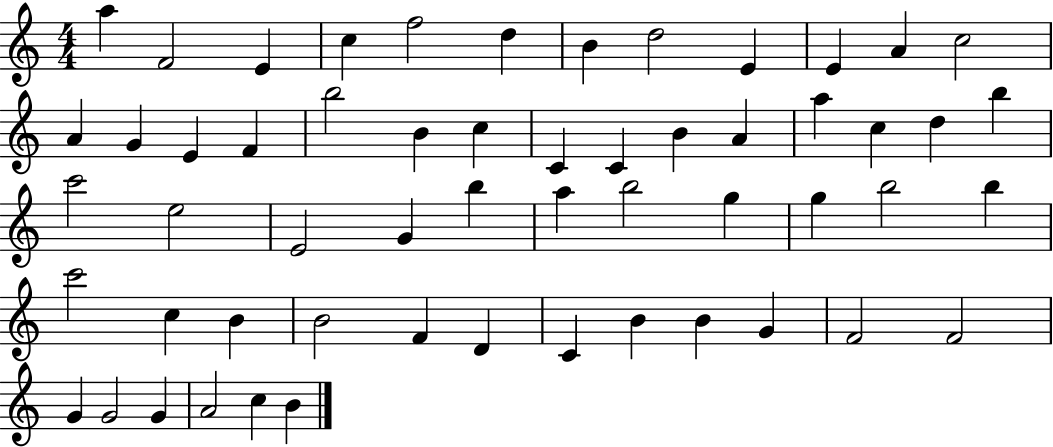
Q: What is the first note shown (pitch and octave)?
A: A5